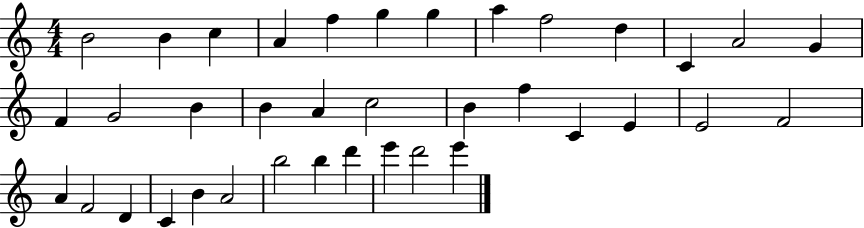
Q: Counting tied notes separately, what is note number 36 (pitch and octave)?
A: D6